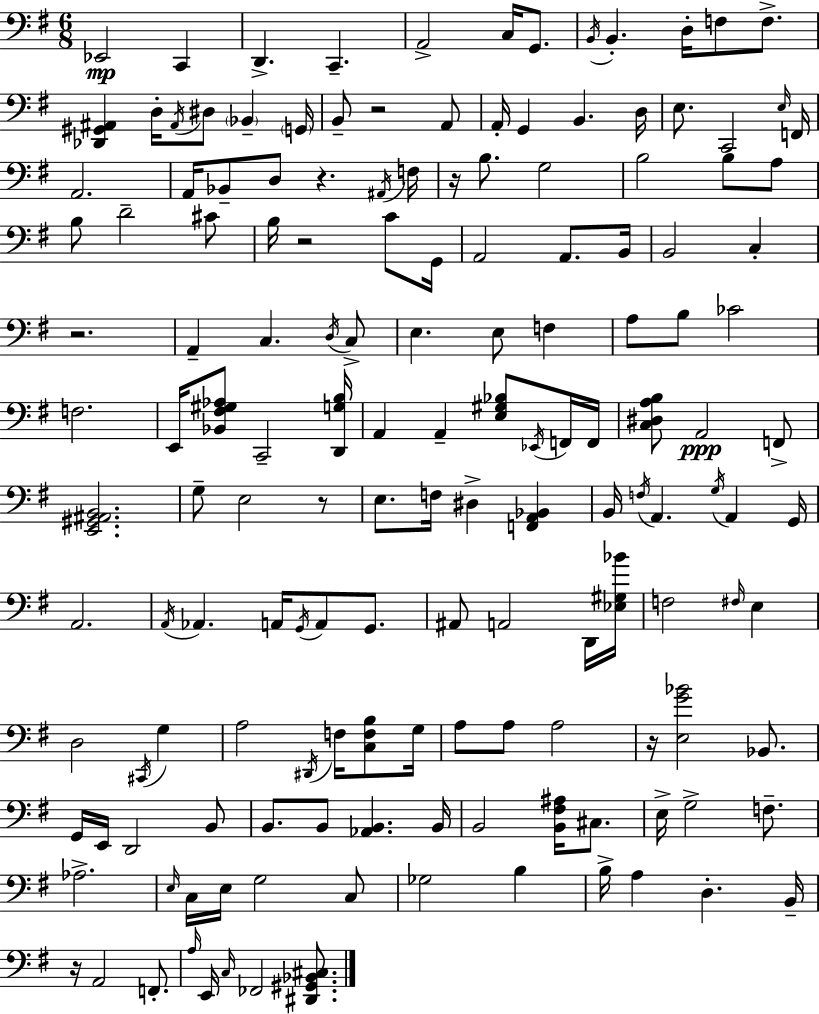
Eb2/h C2/q D2/q. C2/q. A2/h C3/s G2/e. {B2/s} B2/q. D3/s F3/e F3/e. [Db2,G#2,A#2]/q D3/s {A#2/s} D#3/e Bb2/q G2/s B2/e R/h A2/e A2/s G2/q B2/q. D3/s E3/e. C2/h {E3/s} F2/s A2/h. A2/s Bb2/e D3/e R/q. {A#2/s} F3/s R/s B3/e. G3/h B3/h B3/e A3/e B3/e D4/h C#4/e B3/s R/h C4/e G2/s A2/h A2/e. B2/s B2/h C3/q R/h. A2/q C3/q. {D3/s} C3/e E3/q. E3/e F3/q A3/e B3/e Cb4/h F3/h. E2/s [Bb2,F#3,G#3,Ab3]/e C2/h [D2,G3,B3]/s A2/q A2/q [E3,G#3,Bb3]/e {Eb2/s} F2/s F2/s [C3,D#3,A3,B3]/e A2/h F2/e [E2,G#2,A#2,B2]/h. G3/e E3/h R/e E3/e. F3/s D#3/q [F2,A2,Bb2]/q B2/s {F3/s} A2/q. {G3/s} A2/q G2/s A2/h. {A2/s} Ab2/q. A2/s {G2/s} A2/e G2/e. A#2/e A2/h D2/s [Eb3,G#3,Bb4]/s F3/h {F#3/s} E3/q D3/h {C#2/s} G3/q A3/h {D#2/s} F3/s [C3,F3,B3]/e G3/s A3/e A3/e A3/h R/s [E3,G4,Bb4]/h Bb2/e. G2/s E2/s D2/h B2/e B2/e. B2/e [Ab2,B2]/q. B2/s B2/h [B2,F#3,A#3]/s C#3/e. E3/s G3/h F3/e. Ab3/h. {E3/s} C3/s E3/s G3/h C3/e Gb3/h B3/q B3/s A3/q D3/q. B2/s R/s A2/h F2/e. {A3/s} E2/s {C3/s} Fb2/h [D#2,G#2,Bb2,C#3]/e.